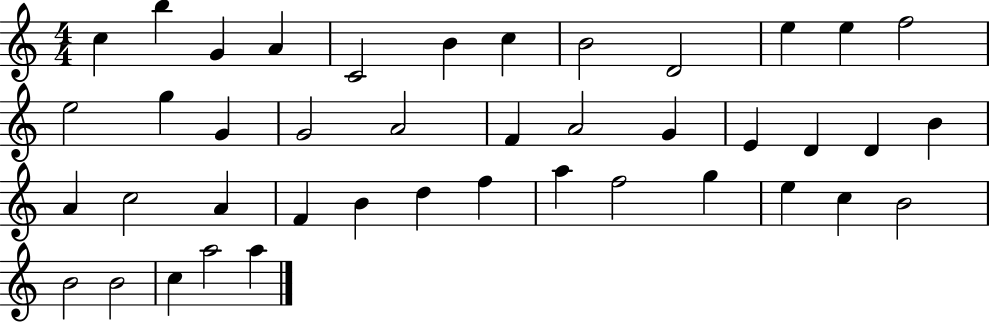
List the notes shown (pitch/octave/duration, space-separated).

C5/q B5/q G4/q A4/q C4/h B4/q C5/q B4/h D4/h E5/q E5/q F5/h E5/h G5/q G4/q G4/h A4/h F4/q A4/h G4/q E4/q D4/q D4/q B4/q A4/q C5/h A4/q F4/q B4/q D5/q F5/q A5/q F5/h G5/q E5/q C5/q B4/h B4/h B4/h C5/q A5/h A5/q